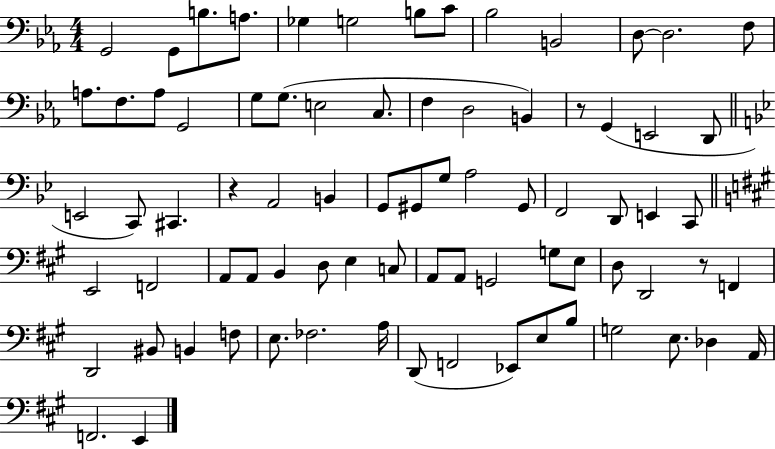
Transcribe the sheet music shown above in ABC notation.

X:1
T:
M:4/4
L:1/8
K:Eb clef=bass
G,,4 G,, =B,3/2 =A,3/2 | _G,2 =G,4 =B, C | B,4 =B,,4 | D,- D,6 F, |
=A,3/2 F,3/2 =A, G,,4 | G, (G,3/2 =E,4 C,3/2 | F,2 D,4 =B,,2) | z (G,,2 =E,,4 D,, ||
K:Bb clef=bass
=E,,4 C,,) ^C,,3 | z2 A,,4 =B,,2 | G,, ^G,, =G, A,4 ^G,, | F,,4 D,, =E,,2 C,, ||
K:A clef=bass
E,,4 =F,,4 | A,, A,, B,,2 D, E,2 =C, | A,, A,, =G,,4 =G, E, | D, D,,4 z =F,,2 |
D,,4 ^B,, =B,,2 =F, | E,3/2 _F,6 A,/2 | (D,, =F,,4 _E,,) =E, B, | =G,4 E,3/2 _D,2 A,,/2 |
=F,,6 E,,2 |]